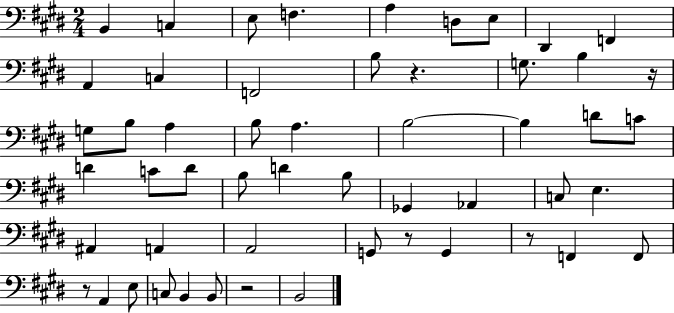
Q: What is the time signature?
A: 2/4